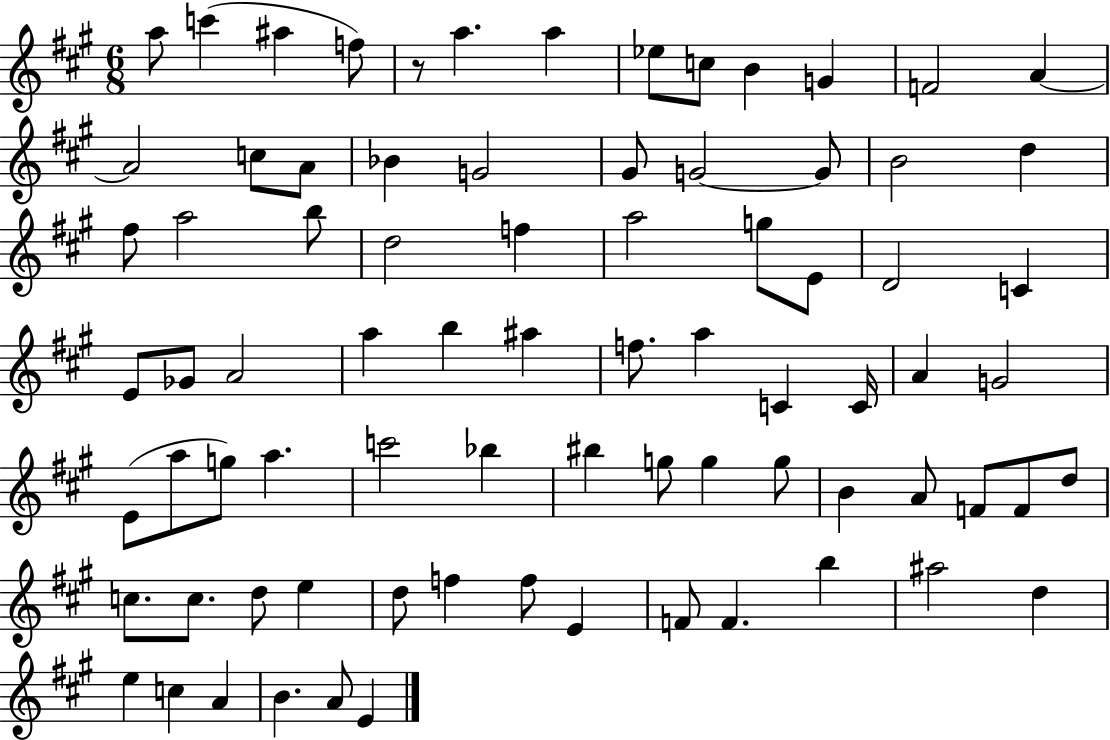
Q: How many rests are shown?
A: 1